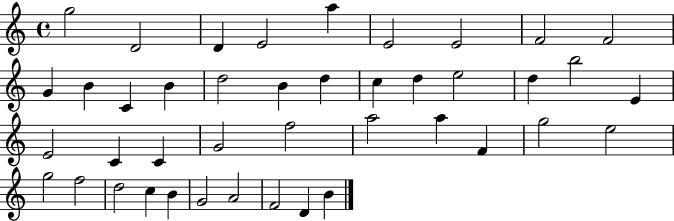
{
  \clef treble
  \time 4/4
  \defaultTimeSignature
  \key c \major
  g''2 d'2 | d'4 e'2 a''4 | e'2 e'2 | f'2 f'2 | \break g'4 b'4 c'4 b'4 | d''2 b'4 d''4 | c''4 d''4 e''2 | d''4 b''2 e'4 | \break e'2 c'4 c'4 | g'2 f''2 | a''2 a''4 f'4 | g''2 e''2 | \break g''2 f''2 | d''2 c''4 b'4 | g'2 a'2 | f'2 d'4 b'4 | \break \bar "|."
}